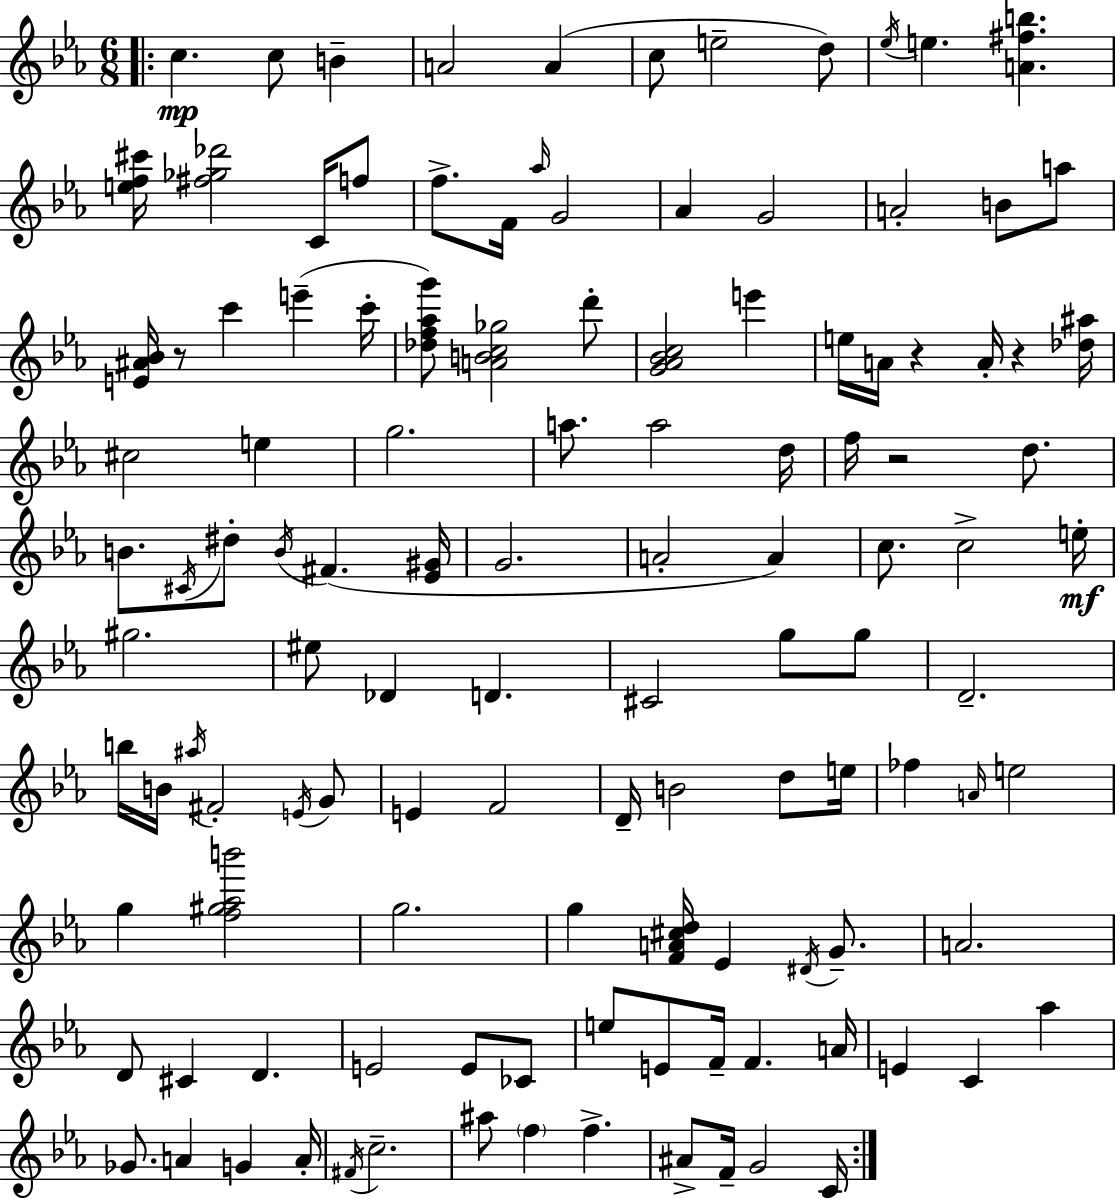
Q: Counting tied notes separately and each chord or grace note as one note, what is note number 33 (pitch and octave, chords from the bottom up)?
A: E6